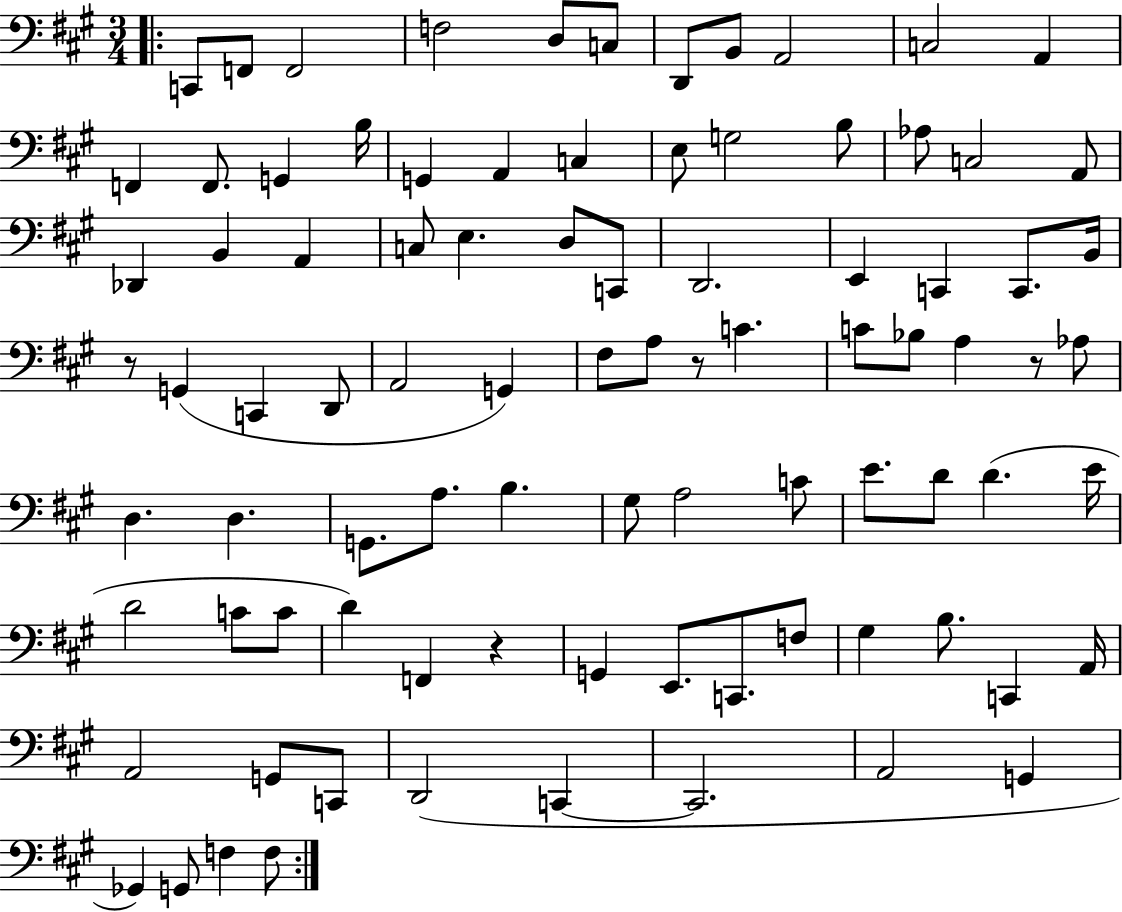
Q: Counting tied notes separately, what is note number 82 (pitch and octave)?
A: Gb2